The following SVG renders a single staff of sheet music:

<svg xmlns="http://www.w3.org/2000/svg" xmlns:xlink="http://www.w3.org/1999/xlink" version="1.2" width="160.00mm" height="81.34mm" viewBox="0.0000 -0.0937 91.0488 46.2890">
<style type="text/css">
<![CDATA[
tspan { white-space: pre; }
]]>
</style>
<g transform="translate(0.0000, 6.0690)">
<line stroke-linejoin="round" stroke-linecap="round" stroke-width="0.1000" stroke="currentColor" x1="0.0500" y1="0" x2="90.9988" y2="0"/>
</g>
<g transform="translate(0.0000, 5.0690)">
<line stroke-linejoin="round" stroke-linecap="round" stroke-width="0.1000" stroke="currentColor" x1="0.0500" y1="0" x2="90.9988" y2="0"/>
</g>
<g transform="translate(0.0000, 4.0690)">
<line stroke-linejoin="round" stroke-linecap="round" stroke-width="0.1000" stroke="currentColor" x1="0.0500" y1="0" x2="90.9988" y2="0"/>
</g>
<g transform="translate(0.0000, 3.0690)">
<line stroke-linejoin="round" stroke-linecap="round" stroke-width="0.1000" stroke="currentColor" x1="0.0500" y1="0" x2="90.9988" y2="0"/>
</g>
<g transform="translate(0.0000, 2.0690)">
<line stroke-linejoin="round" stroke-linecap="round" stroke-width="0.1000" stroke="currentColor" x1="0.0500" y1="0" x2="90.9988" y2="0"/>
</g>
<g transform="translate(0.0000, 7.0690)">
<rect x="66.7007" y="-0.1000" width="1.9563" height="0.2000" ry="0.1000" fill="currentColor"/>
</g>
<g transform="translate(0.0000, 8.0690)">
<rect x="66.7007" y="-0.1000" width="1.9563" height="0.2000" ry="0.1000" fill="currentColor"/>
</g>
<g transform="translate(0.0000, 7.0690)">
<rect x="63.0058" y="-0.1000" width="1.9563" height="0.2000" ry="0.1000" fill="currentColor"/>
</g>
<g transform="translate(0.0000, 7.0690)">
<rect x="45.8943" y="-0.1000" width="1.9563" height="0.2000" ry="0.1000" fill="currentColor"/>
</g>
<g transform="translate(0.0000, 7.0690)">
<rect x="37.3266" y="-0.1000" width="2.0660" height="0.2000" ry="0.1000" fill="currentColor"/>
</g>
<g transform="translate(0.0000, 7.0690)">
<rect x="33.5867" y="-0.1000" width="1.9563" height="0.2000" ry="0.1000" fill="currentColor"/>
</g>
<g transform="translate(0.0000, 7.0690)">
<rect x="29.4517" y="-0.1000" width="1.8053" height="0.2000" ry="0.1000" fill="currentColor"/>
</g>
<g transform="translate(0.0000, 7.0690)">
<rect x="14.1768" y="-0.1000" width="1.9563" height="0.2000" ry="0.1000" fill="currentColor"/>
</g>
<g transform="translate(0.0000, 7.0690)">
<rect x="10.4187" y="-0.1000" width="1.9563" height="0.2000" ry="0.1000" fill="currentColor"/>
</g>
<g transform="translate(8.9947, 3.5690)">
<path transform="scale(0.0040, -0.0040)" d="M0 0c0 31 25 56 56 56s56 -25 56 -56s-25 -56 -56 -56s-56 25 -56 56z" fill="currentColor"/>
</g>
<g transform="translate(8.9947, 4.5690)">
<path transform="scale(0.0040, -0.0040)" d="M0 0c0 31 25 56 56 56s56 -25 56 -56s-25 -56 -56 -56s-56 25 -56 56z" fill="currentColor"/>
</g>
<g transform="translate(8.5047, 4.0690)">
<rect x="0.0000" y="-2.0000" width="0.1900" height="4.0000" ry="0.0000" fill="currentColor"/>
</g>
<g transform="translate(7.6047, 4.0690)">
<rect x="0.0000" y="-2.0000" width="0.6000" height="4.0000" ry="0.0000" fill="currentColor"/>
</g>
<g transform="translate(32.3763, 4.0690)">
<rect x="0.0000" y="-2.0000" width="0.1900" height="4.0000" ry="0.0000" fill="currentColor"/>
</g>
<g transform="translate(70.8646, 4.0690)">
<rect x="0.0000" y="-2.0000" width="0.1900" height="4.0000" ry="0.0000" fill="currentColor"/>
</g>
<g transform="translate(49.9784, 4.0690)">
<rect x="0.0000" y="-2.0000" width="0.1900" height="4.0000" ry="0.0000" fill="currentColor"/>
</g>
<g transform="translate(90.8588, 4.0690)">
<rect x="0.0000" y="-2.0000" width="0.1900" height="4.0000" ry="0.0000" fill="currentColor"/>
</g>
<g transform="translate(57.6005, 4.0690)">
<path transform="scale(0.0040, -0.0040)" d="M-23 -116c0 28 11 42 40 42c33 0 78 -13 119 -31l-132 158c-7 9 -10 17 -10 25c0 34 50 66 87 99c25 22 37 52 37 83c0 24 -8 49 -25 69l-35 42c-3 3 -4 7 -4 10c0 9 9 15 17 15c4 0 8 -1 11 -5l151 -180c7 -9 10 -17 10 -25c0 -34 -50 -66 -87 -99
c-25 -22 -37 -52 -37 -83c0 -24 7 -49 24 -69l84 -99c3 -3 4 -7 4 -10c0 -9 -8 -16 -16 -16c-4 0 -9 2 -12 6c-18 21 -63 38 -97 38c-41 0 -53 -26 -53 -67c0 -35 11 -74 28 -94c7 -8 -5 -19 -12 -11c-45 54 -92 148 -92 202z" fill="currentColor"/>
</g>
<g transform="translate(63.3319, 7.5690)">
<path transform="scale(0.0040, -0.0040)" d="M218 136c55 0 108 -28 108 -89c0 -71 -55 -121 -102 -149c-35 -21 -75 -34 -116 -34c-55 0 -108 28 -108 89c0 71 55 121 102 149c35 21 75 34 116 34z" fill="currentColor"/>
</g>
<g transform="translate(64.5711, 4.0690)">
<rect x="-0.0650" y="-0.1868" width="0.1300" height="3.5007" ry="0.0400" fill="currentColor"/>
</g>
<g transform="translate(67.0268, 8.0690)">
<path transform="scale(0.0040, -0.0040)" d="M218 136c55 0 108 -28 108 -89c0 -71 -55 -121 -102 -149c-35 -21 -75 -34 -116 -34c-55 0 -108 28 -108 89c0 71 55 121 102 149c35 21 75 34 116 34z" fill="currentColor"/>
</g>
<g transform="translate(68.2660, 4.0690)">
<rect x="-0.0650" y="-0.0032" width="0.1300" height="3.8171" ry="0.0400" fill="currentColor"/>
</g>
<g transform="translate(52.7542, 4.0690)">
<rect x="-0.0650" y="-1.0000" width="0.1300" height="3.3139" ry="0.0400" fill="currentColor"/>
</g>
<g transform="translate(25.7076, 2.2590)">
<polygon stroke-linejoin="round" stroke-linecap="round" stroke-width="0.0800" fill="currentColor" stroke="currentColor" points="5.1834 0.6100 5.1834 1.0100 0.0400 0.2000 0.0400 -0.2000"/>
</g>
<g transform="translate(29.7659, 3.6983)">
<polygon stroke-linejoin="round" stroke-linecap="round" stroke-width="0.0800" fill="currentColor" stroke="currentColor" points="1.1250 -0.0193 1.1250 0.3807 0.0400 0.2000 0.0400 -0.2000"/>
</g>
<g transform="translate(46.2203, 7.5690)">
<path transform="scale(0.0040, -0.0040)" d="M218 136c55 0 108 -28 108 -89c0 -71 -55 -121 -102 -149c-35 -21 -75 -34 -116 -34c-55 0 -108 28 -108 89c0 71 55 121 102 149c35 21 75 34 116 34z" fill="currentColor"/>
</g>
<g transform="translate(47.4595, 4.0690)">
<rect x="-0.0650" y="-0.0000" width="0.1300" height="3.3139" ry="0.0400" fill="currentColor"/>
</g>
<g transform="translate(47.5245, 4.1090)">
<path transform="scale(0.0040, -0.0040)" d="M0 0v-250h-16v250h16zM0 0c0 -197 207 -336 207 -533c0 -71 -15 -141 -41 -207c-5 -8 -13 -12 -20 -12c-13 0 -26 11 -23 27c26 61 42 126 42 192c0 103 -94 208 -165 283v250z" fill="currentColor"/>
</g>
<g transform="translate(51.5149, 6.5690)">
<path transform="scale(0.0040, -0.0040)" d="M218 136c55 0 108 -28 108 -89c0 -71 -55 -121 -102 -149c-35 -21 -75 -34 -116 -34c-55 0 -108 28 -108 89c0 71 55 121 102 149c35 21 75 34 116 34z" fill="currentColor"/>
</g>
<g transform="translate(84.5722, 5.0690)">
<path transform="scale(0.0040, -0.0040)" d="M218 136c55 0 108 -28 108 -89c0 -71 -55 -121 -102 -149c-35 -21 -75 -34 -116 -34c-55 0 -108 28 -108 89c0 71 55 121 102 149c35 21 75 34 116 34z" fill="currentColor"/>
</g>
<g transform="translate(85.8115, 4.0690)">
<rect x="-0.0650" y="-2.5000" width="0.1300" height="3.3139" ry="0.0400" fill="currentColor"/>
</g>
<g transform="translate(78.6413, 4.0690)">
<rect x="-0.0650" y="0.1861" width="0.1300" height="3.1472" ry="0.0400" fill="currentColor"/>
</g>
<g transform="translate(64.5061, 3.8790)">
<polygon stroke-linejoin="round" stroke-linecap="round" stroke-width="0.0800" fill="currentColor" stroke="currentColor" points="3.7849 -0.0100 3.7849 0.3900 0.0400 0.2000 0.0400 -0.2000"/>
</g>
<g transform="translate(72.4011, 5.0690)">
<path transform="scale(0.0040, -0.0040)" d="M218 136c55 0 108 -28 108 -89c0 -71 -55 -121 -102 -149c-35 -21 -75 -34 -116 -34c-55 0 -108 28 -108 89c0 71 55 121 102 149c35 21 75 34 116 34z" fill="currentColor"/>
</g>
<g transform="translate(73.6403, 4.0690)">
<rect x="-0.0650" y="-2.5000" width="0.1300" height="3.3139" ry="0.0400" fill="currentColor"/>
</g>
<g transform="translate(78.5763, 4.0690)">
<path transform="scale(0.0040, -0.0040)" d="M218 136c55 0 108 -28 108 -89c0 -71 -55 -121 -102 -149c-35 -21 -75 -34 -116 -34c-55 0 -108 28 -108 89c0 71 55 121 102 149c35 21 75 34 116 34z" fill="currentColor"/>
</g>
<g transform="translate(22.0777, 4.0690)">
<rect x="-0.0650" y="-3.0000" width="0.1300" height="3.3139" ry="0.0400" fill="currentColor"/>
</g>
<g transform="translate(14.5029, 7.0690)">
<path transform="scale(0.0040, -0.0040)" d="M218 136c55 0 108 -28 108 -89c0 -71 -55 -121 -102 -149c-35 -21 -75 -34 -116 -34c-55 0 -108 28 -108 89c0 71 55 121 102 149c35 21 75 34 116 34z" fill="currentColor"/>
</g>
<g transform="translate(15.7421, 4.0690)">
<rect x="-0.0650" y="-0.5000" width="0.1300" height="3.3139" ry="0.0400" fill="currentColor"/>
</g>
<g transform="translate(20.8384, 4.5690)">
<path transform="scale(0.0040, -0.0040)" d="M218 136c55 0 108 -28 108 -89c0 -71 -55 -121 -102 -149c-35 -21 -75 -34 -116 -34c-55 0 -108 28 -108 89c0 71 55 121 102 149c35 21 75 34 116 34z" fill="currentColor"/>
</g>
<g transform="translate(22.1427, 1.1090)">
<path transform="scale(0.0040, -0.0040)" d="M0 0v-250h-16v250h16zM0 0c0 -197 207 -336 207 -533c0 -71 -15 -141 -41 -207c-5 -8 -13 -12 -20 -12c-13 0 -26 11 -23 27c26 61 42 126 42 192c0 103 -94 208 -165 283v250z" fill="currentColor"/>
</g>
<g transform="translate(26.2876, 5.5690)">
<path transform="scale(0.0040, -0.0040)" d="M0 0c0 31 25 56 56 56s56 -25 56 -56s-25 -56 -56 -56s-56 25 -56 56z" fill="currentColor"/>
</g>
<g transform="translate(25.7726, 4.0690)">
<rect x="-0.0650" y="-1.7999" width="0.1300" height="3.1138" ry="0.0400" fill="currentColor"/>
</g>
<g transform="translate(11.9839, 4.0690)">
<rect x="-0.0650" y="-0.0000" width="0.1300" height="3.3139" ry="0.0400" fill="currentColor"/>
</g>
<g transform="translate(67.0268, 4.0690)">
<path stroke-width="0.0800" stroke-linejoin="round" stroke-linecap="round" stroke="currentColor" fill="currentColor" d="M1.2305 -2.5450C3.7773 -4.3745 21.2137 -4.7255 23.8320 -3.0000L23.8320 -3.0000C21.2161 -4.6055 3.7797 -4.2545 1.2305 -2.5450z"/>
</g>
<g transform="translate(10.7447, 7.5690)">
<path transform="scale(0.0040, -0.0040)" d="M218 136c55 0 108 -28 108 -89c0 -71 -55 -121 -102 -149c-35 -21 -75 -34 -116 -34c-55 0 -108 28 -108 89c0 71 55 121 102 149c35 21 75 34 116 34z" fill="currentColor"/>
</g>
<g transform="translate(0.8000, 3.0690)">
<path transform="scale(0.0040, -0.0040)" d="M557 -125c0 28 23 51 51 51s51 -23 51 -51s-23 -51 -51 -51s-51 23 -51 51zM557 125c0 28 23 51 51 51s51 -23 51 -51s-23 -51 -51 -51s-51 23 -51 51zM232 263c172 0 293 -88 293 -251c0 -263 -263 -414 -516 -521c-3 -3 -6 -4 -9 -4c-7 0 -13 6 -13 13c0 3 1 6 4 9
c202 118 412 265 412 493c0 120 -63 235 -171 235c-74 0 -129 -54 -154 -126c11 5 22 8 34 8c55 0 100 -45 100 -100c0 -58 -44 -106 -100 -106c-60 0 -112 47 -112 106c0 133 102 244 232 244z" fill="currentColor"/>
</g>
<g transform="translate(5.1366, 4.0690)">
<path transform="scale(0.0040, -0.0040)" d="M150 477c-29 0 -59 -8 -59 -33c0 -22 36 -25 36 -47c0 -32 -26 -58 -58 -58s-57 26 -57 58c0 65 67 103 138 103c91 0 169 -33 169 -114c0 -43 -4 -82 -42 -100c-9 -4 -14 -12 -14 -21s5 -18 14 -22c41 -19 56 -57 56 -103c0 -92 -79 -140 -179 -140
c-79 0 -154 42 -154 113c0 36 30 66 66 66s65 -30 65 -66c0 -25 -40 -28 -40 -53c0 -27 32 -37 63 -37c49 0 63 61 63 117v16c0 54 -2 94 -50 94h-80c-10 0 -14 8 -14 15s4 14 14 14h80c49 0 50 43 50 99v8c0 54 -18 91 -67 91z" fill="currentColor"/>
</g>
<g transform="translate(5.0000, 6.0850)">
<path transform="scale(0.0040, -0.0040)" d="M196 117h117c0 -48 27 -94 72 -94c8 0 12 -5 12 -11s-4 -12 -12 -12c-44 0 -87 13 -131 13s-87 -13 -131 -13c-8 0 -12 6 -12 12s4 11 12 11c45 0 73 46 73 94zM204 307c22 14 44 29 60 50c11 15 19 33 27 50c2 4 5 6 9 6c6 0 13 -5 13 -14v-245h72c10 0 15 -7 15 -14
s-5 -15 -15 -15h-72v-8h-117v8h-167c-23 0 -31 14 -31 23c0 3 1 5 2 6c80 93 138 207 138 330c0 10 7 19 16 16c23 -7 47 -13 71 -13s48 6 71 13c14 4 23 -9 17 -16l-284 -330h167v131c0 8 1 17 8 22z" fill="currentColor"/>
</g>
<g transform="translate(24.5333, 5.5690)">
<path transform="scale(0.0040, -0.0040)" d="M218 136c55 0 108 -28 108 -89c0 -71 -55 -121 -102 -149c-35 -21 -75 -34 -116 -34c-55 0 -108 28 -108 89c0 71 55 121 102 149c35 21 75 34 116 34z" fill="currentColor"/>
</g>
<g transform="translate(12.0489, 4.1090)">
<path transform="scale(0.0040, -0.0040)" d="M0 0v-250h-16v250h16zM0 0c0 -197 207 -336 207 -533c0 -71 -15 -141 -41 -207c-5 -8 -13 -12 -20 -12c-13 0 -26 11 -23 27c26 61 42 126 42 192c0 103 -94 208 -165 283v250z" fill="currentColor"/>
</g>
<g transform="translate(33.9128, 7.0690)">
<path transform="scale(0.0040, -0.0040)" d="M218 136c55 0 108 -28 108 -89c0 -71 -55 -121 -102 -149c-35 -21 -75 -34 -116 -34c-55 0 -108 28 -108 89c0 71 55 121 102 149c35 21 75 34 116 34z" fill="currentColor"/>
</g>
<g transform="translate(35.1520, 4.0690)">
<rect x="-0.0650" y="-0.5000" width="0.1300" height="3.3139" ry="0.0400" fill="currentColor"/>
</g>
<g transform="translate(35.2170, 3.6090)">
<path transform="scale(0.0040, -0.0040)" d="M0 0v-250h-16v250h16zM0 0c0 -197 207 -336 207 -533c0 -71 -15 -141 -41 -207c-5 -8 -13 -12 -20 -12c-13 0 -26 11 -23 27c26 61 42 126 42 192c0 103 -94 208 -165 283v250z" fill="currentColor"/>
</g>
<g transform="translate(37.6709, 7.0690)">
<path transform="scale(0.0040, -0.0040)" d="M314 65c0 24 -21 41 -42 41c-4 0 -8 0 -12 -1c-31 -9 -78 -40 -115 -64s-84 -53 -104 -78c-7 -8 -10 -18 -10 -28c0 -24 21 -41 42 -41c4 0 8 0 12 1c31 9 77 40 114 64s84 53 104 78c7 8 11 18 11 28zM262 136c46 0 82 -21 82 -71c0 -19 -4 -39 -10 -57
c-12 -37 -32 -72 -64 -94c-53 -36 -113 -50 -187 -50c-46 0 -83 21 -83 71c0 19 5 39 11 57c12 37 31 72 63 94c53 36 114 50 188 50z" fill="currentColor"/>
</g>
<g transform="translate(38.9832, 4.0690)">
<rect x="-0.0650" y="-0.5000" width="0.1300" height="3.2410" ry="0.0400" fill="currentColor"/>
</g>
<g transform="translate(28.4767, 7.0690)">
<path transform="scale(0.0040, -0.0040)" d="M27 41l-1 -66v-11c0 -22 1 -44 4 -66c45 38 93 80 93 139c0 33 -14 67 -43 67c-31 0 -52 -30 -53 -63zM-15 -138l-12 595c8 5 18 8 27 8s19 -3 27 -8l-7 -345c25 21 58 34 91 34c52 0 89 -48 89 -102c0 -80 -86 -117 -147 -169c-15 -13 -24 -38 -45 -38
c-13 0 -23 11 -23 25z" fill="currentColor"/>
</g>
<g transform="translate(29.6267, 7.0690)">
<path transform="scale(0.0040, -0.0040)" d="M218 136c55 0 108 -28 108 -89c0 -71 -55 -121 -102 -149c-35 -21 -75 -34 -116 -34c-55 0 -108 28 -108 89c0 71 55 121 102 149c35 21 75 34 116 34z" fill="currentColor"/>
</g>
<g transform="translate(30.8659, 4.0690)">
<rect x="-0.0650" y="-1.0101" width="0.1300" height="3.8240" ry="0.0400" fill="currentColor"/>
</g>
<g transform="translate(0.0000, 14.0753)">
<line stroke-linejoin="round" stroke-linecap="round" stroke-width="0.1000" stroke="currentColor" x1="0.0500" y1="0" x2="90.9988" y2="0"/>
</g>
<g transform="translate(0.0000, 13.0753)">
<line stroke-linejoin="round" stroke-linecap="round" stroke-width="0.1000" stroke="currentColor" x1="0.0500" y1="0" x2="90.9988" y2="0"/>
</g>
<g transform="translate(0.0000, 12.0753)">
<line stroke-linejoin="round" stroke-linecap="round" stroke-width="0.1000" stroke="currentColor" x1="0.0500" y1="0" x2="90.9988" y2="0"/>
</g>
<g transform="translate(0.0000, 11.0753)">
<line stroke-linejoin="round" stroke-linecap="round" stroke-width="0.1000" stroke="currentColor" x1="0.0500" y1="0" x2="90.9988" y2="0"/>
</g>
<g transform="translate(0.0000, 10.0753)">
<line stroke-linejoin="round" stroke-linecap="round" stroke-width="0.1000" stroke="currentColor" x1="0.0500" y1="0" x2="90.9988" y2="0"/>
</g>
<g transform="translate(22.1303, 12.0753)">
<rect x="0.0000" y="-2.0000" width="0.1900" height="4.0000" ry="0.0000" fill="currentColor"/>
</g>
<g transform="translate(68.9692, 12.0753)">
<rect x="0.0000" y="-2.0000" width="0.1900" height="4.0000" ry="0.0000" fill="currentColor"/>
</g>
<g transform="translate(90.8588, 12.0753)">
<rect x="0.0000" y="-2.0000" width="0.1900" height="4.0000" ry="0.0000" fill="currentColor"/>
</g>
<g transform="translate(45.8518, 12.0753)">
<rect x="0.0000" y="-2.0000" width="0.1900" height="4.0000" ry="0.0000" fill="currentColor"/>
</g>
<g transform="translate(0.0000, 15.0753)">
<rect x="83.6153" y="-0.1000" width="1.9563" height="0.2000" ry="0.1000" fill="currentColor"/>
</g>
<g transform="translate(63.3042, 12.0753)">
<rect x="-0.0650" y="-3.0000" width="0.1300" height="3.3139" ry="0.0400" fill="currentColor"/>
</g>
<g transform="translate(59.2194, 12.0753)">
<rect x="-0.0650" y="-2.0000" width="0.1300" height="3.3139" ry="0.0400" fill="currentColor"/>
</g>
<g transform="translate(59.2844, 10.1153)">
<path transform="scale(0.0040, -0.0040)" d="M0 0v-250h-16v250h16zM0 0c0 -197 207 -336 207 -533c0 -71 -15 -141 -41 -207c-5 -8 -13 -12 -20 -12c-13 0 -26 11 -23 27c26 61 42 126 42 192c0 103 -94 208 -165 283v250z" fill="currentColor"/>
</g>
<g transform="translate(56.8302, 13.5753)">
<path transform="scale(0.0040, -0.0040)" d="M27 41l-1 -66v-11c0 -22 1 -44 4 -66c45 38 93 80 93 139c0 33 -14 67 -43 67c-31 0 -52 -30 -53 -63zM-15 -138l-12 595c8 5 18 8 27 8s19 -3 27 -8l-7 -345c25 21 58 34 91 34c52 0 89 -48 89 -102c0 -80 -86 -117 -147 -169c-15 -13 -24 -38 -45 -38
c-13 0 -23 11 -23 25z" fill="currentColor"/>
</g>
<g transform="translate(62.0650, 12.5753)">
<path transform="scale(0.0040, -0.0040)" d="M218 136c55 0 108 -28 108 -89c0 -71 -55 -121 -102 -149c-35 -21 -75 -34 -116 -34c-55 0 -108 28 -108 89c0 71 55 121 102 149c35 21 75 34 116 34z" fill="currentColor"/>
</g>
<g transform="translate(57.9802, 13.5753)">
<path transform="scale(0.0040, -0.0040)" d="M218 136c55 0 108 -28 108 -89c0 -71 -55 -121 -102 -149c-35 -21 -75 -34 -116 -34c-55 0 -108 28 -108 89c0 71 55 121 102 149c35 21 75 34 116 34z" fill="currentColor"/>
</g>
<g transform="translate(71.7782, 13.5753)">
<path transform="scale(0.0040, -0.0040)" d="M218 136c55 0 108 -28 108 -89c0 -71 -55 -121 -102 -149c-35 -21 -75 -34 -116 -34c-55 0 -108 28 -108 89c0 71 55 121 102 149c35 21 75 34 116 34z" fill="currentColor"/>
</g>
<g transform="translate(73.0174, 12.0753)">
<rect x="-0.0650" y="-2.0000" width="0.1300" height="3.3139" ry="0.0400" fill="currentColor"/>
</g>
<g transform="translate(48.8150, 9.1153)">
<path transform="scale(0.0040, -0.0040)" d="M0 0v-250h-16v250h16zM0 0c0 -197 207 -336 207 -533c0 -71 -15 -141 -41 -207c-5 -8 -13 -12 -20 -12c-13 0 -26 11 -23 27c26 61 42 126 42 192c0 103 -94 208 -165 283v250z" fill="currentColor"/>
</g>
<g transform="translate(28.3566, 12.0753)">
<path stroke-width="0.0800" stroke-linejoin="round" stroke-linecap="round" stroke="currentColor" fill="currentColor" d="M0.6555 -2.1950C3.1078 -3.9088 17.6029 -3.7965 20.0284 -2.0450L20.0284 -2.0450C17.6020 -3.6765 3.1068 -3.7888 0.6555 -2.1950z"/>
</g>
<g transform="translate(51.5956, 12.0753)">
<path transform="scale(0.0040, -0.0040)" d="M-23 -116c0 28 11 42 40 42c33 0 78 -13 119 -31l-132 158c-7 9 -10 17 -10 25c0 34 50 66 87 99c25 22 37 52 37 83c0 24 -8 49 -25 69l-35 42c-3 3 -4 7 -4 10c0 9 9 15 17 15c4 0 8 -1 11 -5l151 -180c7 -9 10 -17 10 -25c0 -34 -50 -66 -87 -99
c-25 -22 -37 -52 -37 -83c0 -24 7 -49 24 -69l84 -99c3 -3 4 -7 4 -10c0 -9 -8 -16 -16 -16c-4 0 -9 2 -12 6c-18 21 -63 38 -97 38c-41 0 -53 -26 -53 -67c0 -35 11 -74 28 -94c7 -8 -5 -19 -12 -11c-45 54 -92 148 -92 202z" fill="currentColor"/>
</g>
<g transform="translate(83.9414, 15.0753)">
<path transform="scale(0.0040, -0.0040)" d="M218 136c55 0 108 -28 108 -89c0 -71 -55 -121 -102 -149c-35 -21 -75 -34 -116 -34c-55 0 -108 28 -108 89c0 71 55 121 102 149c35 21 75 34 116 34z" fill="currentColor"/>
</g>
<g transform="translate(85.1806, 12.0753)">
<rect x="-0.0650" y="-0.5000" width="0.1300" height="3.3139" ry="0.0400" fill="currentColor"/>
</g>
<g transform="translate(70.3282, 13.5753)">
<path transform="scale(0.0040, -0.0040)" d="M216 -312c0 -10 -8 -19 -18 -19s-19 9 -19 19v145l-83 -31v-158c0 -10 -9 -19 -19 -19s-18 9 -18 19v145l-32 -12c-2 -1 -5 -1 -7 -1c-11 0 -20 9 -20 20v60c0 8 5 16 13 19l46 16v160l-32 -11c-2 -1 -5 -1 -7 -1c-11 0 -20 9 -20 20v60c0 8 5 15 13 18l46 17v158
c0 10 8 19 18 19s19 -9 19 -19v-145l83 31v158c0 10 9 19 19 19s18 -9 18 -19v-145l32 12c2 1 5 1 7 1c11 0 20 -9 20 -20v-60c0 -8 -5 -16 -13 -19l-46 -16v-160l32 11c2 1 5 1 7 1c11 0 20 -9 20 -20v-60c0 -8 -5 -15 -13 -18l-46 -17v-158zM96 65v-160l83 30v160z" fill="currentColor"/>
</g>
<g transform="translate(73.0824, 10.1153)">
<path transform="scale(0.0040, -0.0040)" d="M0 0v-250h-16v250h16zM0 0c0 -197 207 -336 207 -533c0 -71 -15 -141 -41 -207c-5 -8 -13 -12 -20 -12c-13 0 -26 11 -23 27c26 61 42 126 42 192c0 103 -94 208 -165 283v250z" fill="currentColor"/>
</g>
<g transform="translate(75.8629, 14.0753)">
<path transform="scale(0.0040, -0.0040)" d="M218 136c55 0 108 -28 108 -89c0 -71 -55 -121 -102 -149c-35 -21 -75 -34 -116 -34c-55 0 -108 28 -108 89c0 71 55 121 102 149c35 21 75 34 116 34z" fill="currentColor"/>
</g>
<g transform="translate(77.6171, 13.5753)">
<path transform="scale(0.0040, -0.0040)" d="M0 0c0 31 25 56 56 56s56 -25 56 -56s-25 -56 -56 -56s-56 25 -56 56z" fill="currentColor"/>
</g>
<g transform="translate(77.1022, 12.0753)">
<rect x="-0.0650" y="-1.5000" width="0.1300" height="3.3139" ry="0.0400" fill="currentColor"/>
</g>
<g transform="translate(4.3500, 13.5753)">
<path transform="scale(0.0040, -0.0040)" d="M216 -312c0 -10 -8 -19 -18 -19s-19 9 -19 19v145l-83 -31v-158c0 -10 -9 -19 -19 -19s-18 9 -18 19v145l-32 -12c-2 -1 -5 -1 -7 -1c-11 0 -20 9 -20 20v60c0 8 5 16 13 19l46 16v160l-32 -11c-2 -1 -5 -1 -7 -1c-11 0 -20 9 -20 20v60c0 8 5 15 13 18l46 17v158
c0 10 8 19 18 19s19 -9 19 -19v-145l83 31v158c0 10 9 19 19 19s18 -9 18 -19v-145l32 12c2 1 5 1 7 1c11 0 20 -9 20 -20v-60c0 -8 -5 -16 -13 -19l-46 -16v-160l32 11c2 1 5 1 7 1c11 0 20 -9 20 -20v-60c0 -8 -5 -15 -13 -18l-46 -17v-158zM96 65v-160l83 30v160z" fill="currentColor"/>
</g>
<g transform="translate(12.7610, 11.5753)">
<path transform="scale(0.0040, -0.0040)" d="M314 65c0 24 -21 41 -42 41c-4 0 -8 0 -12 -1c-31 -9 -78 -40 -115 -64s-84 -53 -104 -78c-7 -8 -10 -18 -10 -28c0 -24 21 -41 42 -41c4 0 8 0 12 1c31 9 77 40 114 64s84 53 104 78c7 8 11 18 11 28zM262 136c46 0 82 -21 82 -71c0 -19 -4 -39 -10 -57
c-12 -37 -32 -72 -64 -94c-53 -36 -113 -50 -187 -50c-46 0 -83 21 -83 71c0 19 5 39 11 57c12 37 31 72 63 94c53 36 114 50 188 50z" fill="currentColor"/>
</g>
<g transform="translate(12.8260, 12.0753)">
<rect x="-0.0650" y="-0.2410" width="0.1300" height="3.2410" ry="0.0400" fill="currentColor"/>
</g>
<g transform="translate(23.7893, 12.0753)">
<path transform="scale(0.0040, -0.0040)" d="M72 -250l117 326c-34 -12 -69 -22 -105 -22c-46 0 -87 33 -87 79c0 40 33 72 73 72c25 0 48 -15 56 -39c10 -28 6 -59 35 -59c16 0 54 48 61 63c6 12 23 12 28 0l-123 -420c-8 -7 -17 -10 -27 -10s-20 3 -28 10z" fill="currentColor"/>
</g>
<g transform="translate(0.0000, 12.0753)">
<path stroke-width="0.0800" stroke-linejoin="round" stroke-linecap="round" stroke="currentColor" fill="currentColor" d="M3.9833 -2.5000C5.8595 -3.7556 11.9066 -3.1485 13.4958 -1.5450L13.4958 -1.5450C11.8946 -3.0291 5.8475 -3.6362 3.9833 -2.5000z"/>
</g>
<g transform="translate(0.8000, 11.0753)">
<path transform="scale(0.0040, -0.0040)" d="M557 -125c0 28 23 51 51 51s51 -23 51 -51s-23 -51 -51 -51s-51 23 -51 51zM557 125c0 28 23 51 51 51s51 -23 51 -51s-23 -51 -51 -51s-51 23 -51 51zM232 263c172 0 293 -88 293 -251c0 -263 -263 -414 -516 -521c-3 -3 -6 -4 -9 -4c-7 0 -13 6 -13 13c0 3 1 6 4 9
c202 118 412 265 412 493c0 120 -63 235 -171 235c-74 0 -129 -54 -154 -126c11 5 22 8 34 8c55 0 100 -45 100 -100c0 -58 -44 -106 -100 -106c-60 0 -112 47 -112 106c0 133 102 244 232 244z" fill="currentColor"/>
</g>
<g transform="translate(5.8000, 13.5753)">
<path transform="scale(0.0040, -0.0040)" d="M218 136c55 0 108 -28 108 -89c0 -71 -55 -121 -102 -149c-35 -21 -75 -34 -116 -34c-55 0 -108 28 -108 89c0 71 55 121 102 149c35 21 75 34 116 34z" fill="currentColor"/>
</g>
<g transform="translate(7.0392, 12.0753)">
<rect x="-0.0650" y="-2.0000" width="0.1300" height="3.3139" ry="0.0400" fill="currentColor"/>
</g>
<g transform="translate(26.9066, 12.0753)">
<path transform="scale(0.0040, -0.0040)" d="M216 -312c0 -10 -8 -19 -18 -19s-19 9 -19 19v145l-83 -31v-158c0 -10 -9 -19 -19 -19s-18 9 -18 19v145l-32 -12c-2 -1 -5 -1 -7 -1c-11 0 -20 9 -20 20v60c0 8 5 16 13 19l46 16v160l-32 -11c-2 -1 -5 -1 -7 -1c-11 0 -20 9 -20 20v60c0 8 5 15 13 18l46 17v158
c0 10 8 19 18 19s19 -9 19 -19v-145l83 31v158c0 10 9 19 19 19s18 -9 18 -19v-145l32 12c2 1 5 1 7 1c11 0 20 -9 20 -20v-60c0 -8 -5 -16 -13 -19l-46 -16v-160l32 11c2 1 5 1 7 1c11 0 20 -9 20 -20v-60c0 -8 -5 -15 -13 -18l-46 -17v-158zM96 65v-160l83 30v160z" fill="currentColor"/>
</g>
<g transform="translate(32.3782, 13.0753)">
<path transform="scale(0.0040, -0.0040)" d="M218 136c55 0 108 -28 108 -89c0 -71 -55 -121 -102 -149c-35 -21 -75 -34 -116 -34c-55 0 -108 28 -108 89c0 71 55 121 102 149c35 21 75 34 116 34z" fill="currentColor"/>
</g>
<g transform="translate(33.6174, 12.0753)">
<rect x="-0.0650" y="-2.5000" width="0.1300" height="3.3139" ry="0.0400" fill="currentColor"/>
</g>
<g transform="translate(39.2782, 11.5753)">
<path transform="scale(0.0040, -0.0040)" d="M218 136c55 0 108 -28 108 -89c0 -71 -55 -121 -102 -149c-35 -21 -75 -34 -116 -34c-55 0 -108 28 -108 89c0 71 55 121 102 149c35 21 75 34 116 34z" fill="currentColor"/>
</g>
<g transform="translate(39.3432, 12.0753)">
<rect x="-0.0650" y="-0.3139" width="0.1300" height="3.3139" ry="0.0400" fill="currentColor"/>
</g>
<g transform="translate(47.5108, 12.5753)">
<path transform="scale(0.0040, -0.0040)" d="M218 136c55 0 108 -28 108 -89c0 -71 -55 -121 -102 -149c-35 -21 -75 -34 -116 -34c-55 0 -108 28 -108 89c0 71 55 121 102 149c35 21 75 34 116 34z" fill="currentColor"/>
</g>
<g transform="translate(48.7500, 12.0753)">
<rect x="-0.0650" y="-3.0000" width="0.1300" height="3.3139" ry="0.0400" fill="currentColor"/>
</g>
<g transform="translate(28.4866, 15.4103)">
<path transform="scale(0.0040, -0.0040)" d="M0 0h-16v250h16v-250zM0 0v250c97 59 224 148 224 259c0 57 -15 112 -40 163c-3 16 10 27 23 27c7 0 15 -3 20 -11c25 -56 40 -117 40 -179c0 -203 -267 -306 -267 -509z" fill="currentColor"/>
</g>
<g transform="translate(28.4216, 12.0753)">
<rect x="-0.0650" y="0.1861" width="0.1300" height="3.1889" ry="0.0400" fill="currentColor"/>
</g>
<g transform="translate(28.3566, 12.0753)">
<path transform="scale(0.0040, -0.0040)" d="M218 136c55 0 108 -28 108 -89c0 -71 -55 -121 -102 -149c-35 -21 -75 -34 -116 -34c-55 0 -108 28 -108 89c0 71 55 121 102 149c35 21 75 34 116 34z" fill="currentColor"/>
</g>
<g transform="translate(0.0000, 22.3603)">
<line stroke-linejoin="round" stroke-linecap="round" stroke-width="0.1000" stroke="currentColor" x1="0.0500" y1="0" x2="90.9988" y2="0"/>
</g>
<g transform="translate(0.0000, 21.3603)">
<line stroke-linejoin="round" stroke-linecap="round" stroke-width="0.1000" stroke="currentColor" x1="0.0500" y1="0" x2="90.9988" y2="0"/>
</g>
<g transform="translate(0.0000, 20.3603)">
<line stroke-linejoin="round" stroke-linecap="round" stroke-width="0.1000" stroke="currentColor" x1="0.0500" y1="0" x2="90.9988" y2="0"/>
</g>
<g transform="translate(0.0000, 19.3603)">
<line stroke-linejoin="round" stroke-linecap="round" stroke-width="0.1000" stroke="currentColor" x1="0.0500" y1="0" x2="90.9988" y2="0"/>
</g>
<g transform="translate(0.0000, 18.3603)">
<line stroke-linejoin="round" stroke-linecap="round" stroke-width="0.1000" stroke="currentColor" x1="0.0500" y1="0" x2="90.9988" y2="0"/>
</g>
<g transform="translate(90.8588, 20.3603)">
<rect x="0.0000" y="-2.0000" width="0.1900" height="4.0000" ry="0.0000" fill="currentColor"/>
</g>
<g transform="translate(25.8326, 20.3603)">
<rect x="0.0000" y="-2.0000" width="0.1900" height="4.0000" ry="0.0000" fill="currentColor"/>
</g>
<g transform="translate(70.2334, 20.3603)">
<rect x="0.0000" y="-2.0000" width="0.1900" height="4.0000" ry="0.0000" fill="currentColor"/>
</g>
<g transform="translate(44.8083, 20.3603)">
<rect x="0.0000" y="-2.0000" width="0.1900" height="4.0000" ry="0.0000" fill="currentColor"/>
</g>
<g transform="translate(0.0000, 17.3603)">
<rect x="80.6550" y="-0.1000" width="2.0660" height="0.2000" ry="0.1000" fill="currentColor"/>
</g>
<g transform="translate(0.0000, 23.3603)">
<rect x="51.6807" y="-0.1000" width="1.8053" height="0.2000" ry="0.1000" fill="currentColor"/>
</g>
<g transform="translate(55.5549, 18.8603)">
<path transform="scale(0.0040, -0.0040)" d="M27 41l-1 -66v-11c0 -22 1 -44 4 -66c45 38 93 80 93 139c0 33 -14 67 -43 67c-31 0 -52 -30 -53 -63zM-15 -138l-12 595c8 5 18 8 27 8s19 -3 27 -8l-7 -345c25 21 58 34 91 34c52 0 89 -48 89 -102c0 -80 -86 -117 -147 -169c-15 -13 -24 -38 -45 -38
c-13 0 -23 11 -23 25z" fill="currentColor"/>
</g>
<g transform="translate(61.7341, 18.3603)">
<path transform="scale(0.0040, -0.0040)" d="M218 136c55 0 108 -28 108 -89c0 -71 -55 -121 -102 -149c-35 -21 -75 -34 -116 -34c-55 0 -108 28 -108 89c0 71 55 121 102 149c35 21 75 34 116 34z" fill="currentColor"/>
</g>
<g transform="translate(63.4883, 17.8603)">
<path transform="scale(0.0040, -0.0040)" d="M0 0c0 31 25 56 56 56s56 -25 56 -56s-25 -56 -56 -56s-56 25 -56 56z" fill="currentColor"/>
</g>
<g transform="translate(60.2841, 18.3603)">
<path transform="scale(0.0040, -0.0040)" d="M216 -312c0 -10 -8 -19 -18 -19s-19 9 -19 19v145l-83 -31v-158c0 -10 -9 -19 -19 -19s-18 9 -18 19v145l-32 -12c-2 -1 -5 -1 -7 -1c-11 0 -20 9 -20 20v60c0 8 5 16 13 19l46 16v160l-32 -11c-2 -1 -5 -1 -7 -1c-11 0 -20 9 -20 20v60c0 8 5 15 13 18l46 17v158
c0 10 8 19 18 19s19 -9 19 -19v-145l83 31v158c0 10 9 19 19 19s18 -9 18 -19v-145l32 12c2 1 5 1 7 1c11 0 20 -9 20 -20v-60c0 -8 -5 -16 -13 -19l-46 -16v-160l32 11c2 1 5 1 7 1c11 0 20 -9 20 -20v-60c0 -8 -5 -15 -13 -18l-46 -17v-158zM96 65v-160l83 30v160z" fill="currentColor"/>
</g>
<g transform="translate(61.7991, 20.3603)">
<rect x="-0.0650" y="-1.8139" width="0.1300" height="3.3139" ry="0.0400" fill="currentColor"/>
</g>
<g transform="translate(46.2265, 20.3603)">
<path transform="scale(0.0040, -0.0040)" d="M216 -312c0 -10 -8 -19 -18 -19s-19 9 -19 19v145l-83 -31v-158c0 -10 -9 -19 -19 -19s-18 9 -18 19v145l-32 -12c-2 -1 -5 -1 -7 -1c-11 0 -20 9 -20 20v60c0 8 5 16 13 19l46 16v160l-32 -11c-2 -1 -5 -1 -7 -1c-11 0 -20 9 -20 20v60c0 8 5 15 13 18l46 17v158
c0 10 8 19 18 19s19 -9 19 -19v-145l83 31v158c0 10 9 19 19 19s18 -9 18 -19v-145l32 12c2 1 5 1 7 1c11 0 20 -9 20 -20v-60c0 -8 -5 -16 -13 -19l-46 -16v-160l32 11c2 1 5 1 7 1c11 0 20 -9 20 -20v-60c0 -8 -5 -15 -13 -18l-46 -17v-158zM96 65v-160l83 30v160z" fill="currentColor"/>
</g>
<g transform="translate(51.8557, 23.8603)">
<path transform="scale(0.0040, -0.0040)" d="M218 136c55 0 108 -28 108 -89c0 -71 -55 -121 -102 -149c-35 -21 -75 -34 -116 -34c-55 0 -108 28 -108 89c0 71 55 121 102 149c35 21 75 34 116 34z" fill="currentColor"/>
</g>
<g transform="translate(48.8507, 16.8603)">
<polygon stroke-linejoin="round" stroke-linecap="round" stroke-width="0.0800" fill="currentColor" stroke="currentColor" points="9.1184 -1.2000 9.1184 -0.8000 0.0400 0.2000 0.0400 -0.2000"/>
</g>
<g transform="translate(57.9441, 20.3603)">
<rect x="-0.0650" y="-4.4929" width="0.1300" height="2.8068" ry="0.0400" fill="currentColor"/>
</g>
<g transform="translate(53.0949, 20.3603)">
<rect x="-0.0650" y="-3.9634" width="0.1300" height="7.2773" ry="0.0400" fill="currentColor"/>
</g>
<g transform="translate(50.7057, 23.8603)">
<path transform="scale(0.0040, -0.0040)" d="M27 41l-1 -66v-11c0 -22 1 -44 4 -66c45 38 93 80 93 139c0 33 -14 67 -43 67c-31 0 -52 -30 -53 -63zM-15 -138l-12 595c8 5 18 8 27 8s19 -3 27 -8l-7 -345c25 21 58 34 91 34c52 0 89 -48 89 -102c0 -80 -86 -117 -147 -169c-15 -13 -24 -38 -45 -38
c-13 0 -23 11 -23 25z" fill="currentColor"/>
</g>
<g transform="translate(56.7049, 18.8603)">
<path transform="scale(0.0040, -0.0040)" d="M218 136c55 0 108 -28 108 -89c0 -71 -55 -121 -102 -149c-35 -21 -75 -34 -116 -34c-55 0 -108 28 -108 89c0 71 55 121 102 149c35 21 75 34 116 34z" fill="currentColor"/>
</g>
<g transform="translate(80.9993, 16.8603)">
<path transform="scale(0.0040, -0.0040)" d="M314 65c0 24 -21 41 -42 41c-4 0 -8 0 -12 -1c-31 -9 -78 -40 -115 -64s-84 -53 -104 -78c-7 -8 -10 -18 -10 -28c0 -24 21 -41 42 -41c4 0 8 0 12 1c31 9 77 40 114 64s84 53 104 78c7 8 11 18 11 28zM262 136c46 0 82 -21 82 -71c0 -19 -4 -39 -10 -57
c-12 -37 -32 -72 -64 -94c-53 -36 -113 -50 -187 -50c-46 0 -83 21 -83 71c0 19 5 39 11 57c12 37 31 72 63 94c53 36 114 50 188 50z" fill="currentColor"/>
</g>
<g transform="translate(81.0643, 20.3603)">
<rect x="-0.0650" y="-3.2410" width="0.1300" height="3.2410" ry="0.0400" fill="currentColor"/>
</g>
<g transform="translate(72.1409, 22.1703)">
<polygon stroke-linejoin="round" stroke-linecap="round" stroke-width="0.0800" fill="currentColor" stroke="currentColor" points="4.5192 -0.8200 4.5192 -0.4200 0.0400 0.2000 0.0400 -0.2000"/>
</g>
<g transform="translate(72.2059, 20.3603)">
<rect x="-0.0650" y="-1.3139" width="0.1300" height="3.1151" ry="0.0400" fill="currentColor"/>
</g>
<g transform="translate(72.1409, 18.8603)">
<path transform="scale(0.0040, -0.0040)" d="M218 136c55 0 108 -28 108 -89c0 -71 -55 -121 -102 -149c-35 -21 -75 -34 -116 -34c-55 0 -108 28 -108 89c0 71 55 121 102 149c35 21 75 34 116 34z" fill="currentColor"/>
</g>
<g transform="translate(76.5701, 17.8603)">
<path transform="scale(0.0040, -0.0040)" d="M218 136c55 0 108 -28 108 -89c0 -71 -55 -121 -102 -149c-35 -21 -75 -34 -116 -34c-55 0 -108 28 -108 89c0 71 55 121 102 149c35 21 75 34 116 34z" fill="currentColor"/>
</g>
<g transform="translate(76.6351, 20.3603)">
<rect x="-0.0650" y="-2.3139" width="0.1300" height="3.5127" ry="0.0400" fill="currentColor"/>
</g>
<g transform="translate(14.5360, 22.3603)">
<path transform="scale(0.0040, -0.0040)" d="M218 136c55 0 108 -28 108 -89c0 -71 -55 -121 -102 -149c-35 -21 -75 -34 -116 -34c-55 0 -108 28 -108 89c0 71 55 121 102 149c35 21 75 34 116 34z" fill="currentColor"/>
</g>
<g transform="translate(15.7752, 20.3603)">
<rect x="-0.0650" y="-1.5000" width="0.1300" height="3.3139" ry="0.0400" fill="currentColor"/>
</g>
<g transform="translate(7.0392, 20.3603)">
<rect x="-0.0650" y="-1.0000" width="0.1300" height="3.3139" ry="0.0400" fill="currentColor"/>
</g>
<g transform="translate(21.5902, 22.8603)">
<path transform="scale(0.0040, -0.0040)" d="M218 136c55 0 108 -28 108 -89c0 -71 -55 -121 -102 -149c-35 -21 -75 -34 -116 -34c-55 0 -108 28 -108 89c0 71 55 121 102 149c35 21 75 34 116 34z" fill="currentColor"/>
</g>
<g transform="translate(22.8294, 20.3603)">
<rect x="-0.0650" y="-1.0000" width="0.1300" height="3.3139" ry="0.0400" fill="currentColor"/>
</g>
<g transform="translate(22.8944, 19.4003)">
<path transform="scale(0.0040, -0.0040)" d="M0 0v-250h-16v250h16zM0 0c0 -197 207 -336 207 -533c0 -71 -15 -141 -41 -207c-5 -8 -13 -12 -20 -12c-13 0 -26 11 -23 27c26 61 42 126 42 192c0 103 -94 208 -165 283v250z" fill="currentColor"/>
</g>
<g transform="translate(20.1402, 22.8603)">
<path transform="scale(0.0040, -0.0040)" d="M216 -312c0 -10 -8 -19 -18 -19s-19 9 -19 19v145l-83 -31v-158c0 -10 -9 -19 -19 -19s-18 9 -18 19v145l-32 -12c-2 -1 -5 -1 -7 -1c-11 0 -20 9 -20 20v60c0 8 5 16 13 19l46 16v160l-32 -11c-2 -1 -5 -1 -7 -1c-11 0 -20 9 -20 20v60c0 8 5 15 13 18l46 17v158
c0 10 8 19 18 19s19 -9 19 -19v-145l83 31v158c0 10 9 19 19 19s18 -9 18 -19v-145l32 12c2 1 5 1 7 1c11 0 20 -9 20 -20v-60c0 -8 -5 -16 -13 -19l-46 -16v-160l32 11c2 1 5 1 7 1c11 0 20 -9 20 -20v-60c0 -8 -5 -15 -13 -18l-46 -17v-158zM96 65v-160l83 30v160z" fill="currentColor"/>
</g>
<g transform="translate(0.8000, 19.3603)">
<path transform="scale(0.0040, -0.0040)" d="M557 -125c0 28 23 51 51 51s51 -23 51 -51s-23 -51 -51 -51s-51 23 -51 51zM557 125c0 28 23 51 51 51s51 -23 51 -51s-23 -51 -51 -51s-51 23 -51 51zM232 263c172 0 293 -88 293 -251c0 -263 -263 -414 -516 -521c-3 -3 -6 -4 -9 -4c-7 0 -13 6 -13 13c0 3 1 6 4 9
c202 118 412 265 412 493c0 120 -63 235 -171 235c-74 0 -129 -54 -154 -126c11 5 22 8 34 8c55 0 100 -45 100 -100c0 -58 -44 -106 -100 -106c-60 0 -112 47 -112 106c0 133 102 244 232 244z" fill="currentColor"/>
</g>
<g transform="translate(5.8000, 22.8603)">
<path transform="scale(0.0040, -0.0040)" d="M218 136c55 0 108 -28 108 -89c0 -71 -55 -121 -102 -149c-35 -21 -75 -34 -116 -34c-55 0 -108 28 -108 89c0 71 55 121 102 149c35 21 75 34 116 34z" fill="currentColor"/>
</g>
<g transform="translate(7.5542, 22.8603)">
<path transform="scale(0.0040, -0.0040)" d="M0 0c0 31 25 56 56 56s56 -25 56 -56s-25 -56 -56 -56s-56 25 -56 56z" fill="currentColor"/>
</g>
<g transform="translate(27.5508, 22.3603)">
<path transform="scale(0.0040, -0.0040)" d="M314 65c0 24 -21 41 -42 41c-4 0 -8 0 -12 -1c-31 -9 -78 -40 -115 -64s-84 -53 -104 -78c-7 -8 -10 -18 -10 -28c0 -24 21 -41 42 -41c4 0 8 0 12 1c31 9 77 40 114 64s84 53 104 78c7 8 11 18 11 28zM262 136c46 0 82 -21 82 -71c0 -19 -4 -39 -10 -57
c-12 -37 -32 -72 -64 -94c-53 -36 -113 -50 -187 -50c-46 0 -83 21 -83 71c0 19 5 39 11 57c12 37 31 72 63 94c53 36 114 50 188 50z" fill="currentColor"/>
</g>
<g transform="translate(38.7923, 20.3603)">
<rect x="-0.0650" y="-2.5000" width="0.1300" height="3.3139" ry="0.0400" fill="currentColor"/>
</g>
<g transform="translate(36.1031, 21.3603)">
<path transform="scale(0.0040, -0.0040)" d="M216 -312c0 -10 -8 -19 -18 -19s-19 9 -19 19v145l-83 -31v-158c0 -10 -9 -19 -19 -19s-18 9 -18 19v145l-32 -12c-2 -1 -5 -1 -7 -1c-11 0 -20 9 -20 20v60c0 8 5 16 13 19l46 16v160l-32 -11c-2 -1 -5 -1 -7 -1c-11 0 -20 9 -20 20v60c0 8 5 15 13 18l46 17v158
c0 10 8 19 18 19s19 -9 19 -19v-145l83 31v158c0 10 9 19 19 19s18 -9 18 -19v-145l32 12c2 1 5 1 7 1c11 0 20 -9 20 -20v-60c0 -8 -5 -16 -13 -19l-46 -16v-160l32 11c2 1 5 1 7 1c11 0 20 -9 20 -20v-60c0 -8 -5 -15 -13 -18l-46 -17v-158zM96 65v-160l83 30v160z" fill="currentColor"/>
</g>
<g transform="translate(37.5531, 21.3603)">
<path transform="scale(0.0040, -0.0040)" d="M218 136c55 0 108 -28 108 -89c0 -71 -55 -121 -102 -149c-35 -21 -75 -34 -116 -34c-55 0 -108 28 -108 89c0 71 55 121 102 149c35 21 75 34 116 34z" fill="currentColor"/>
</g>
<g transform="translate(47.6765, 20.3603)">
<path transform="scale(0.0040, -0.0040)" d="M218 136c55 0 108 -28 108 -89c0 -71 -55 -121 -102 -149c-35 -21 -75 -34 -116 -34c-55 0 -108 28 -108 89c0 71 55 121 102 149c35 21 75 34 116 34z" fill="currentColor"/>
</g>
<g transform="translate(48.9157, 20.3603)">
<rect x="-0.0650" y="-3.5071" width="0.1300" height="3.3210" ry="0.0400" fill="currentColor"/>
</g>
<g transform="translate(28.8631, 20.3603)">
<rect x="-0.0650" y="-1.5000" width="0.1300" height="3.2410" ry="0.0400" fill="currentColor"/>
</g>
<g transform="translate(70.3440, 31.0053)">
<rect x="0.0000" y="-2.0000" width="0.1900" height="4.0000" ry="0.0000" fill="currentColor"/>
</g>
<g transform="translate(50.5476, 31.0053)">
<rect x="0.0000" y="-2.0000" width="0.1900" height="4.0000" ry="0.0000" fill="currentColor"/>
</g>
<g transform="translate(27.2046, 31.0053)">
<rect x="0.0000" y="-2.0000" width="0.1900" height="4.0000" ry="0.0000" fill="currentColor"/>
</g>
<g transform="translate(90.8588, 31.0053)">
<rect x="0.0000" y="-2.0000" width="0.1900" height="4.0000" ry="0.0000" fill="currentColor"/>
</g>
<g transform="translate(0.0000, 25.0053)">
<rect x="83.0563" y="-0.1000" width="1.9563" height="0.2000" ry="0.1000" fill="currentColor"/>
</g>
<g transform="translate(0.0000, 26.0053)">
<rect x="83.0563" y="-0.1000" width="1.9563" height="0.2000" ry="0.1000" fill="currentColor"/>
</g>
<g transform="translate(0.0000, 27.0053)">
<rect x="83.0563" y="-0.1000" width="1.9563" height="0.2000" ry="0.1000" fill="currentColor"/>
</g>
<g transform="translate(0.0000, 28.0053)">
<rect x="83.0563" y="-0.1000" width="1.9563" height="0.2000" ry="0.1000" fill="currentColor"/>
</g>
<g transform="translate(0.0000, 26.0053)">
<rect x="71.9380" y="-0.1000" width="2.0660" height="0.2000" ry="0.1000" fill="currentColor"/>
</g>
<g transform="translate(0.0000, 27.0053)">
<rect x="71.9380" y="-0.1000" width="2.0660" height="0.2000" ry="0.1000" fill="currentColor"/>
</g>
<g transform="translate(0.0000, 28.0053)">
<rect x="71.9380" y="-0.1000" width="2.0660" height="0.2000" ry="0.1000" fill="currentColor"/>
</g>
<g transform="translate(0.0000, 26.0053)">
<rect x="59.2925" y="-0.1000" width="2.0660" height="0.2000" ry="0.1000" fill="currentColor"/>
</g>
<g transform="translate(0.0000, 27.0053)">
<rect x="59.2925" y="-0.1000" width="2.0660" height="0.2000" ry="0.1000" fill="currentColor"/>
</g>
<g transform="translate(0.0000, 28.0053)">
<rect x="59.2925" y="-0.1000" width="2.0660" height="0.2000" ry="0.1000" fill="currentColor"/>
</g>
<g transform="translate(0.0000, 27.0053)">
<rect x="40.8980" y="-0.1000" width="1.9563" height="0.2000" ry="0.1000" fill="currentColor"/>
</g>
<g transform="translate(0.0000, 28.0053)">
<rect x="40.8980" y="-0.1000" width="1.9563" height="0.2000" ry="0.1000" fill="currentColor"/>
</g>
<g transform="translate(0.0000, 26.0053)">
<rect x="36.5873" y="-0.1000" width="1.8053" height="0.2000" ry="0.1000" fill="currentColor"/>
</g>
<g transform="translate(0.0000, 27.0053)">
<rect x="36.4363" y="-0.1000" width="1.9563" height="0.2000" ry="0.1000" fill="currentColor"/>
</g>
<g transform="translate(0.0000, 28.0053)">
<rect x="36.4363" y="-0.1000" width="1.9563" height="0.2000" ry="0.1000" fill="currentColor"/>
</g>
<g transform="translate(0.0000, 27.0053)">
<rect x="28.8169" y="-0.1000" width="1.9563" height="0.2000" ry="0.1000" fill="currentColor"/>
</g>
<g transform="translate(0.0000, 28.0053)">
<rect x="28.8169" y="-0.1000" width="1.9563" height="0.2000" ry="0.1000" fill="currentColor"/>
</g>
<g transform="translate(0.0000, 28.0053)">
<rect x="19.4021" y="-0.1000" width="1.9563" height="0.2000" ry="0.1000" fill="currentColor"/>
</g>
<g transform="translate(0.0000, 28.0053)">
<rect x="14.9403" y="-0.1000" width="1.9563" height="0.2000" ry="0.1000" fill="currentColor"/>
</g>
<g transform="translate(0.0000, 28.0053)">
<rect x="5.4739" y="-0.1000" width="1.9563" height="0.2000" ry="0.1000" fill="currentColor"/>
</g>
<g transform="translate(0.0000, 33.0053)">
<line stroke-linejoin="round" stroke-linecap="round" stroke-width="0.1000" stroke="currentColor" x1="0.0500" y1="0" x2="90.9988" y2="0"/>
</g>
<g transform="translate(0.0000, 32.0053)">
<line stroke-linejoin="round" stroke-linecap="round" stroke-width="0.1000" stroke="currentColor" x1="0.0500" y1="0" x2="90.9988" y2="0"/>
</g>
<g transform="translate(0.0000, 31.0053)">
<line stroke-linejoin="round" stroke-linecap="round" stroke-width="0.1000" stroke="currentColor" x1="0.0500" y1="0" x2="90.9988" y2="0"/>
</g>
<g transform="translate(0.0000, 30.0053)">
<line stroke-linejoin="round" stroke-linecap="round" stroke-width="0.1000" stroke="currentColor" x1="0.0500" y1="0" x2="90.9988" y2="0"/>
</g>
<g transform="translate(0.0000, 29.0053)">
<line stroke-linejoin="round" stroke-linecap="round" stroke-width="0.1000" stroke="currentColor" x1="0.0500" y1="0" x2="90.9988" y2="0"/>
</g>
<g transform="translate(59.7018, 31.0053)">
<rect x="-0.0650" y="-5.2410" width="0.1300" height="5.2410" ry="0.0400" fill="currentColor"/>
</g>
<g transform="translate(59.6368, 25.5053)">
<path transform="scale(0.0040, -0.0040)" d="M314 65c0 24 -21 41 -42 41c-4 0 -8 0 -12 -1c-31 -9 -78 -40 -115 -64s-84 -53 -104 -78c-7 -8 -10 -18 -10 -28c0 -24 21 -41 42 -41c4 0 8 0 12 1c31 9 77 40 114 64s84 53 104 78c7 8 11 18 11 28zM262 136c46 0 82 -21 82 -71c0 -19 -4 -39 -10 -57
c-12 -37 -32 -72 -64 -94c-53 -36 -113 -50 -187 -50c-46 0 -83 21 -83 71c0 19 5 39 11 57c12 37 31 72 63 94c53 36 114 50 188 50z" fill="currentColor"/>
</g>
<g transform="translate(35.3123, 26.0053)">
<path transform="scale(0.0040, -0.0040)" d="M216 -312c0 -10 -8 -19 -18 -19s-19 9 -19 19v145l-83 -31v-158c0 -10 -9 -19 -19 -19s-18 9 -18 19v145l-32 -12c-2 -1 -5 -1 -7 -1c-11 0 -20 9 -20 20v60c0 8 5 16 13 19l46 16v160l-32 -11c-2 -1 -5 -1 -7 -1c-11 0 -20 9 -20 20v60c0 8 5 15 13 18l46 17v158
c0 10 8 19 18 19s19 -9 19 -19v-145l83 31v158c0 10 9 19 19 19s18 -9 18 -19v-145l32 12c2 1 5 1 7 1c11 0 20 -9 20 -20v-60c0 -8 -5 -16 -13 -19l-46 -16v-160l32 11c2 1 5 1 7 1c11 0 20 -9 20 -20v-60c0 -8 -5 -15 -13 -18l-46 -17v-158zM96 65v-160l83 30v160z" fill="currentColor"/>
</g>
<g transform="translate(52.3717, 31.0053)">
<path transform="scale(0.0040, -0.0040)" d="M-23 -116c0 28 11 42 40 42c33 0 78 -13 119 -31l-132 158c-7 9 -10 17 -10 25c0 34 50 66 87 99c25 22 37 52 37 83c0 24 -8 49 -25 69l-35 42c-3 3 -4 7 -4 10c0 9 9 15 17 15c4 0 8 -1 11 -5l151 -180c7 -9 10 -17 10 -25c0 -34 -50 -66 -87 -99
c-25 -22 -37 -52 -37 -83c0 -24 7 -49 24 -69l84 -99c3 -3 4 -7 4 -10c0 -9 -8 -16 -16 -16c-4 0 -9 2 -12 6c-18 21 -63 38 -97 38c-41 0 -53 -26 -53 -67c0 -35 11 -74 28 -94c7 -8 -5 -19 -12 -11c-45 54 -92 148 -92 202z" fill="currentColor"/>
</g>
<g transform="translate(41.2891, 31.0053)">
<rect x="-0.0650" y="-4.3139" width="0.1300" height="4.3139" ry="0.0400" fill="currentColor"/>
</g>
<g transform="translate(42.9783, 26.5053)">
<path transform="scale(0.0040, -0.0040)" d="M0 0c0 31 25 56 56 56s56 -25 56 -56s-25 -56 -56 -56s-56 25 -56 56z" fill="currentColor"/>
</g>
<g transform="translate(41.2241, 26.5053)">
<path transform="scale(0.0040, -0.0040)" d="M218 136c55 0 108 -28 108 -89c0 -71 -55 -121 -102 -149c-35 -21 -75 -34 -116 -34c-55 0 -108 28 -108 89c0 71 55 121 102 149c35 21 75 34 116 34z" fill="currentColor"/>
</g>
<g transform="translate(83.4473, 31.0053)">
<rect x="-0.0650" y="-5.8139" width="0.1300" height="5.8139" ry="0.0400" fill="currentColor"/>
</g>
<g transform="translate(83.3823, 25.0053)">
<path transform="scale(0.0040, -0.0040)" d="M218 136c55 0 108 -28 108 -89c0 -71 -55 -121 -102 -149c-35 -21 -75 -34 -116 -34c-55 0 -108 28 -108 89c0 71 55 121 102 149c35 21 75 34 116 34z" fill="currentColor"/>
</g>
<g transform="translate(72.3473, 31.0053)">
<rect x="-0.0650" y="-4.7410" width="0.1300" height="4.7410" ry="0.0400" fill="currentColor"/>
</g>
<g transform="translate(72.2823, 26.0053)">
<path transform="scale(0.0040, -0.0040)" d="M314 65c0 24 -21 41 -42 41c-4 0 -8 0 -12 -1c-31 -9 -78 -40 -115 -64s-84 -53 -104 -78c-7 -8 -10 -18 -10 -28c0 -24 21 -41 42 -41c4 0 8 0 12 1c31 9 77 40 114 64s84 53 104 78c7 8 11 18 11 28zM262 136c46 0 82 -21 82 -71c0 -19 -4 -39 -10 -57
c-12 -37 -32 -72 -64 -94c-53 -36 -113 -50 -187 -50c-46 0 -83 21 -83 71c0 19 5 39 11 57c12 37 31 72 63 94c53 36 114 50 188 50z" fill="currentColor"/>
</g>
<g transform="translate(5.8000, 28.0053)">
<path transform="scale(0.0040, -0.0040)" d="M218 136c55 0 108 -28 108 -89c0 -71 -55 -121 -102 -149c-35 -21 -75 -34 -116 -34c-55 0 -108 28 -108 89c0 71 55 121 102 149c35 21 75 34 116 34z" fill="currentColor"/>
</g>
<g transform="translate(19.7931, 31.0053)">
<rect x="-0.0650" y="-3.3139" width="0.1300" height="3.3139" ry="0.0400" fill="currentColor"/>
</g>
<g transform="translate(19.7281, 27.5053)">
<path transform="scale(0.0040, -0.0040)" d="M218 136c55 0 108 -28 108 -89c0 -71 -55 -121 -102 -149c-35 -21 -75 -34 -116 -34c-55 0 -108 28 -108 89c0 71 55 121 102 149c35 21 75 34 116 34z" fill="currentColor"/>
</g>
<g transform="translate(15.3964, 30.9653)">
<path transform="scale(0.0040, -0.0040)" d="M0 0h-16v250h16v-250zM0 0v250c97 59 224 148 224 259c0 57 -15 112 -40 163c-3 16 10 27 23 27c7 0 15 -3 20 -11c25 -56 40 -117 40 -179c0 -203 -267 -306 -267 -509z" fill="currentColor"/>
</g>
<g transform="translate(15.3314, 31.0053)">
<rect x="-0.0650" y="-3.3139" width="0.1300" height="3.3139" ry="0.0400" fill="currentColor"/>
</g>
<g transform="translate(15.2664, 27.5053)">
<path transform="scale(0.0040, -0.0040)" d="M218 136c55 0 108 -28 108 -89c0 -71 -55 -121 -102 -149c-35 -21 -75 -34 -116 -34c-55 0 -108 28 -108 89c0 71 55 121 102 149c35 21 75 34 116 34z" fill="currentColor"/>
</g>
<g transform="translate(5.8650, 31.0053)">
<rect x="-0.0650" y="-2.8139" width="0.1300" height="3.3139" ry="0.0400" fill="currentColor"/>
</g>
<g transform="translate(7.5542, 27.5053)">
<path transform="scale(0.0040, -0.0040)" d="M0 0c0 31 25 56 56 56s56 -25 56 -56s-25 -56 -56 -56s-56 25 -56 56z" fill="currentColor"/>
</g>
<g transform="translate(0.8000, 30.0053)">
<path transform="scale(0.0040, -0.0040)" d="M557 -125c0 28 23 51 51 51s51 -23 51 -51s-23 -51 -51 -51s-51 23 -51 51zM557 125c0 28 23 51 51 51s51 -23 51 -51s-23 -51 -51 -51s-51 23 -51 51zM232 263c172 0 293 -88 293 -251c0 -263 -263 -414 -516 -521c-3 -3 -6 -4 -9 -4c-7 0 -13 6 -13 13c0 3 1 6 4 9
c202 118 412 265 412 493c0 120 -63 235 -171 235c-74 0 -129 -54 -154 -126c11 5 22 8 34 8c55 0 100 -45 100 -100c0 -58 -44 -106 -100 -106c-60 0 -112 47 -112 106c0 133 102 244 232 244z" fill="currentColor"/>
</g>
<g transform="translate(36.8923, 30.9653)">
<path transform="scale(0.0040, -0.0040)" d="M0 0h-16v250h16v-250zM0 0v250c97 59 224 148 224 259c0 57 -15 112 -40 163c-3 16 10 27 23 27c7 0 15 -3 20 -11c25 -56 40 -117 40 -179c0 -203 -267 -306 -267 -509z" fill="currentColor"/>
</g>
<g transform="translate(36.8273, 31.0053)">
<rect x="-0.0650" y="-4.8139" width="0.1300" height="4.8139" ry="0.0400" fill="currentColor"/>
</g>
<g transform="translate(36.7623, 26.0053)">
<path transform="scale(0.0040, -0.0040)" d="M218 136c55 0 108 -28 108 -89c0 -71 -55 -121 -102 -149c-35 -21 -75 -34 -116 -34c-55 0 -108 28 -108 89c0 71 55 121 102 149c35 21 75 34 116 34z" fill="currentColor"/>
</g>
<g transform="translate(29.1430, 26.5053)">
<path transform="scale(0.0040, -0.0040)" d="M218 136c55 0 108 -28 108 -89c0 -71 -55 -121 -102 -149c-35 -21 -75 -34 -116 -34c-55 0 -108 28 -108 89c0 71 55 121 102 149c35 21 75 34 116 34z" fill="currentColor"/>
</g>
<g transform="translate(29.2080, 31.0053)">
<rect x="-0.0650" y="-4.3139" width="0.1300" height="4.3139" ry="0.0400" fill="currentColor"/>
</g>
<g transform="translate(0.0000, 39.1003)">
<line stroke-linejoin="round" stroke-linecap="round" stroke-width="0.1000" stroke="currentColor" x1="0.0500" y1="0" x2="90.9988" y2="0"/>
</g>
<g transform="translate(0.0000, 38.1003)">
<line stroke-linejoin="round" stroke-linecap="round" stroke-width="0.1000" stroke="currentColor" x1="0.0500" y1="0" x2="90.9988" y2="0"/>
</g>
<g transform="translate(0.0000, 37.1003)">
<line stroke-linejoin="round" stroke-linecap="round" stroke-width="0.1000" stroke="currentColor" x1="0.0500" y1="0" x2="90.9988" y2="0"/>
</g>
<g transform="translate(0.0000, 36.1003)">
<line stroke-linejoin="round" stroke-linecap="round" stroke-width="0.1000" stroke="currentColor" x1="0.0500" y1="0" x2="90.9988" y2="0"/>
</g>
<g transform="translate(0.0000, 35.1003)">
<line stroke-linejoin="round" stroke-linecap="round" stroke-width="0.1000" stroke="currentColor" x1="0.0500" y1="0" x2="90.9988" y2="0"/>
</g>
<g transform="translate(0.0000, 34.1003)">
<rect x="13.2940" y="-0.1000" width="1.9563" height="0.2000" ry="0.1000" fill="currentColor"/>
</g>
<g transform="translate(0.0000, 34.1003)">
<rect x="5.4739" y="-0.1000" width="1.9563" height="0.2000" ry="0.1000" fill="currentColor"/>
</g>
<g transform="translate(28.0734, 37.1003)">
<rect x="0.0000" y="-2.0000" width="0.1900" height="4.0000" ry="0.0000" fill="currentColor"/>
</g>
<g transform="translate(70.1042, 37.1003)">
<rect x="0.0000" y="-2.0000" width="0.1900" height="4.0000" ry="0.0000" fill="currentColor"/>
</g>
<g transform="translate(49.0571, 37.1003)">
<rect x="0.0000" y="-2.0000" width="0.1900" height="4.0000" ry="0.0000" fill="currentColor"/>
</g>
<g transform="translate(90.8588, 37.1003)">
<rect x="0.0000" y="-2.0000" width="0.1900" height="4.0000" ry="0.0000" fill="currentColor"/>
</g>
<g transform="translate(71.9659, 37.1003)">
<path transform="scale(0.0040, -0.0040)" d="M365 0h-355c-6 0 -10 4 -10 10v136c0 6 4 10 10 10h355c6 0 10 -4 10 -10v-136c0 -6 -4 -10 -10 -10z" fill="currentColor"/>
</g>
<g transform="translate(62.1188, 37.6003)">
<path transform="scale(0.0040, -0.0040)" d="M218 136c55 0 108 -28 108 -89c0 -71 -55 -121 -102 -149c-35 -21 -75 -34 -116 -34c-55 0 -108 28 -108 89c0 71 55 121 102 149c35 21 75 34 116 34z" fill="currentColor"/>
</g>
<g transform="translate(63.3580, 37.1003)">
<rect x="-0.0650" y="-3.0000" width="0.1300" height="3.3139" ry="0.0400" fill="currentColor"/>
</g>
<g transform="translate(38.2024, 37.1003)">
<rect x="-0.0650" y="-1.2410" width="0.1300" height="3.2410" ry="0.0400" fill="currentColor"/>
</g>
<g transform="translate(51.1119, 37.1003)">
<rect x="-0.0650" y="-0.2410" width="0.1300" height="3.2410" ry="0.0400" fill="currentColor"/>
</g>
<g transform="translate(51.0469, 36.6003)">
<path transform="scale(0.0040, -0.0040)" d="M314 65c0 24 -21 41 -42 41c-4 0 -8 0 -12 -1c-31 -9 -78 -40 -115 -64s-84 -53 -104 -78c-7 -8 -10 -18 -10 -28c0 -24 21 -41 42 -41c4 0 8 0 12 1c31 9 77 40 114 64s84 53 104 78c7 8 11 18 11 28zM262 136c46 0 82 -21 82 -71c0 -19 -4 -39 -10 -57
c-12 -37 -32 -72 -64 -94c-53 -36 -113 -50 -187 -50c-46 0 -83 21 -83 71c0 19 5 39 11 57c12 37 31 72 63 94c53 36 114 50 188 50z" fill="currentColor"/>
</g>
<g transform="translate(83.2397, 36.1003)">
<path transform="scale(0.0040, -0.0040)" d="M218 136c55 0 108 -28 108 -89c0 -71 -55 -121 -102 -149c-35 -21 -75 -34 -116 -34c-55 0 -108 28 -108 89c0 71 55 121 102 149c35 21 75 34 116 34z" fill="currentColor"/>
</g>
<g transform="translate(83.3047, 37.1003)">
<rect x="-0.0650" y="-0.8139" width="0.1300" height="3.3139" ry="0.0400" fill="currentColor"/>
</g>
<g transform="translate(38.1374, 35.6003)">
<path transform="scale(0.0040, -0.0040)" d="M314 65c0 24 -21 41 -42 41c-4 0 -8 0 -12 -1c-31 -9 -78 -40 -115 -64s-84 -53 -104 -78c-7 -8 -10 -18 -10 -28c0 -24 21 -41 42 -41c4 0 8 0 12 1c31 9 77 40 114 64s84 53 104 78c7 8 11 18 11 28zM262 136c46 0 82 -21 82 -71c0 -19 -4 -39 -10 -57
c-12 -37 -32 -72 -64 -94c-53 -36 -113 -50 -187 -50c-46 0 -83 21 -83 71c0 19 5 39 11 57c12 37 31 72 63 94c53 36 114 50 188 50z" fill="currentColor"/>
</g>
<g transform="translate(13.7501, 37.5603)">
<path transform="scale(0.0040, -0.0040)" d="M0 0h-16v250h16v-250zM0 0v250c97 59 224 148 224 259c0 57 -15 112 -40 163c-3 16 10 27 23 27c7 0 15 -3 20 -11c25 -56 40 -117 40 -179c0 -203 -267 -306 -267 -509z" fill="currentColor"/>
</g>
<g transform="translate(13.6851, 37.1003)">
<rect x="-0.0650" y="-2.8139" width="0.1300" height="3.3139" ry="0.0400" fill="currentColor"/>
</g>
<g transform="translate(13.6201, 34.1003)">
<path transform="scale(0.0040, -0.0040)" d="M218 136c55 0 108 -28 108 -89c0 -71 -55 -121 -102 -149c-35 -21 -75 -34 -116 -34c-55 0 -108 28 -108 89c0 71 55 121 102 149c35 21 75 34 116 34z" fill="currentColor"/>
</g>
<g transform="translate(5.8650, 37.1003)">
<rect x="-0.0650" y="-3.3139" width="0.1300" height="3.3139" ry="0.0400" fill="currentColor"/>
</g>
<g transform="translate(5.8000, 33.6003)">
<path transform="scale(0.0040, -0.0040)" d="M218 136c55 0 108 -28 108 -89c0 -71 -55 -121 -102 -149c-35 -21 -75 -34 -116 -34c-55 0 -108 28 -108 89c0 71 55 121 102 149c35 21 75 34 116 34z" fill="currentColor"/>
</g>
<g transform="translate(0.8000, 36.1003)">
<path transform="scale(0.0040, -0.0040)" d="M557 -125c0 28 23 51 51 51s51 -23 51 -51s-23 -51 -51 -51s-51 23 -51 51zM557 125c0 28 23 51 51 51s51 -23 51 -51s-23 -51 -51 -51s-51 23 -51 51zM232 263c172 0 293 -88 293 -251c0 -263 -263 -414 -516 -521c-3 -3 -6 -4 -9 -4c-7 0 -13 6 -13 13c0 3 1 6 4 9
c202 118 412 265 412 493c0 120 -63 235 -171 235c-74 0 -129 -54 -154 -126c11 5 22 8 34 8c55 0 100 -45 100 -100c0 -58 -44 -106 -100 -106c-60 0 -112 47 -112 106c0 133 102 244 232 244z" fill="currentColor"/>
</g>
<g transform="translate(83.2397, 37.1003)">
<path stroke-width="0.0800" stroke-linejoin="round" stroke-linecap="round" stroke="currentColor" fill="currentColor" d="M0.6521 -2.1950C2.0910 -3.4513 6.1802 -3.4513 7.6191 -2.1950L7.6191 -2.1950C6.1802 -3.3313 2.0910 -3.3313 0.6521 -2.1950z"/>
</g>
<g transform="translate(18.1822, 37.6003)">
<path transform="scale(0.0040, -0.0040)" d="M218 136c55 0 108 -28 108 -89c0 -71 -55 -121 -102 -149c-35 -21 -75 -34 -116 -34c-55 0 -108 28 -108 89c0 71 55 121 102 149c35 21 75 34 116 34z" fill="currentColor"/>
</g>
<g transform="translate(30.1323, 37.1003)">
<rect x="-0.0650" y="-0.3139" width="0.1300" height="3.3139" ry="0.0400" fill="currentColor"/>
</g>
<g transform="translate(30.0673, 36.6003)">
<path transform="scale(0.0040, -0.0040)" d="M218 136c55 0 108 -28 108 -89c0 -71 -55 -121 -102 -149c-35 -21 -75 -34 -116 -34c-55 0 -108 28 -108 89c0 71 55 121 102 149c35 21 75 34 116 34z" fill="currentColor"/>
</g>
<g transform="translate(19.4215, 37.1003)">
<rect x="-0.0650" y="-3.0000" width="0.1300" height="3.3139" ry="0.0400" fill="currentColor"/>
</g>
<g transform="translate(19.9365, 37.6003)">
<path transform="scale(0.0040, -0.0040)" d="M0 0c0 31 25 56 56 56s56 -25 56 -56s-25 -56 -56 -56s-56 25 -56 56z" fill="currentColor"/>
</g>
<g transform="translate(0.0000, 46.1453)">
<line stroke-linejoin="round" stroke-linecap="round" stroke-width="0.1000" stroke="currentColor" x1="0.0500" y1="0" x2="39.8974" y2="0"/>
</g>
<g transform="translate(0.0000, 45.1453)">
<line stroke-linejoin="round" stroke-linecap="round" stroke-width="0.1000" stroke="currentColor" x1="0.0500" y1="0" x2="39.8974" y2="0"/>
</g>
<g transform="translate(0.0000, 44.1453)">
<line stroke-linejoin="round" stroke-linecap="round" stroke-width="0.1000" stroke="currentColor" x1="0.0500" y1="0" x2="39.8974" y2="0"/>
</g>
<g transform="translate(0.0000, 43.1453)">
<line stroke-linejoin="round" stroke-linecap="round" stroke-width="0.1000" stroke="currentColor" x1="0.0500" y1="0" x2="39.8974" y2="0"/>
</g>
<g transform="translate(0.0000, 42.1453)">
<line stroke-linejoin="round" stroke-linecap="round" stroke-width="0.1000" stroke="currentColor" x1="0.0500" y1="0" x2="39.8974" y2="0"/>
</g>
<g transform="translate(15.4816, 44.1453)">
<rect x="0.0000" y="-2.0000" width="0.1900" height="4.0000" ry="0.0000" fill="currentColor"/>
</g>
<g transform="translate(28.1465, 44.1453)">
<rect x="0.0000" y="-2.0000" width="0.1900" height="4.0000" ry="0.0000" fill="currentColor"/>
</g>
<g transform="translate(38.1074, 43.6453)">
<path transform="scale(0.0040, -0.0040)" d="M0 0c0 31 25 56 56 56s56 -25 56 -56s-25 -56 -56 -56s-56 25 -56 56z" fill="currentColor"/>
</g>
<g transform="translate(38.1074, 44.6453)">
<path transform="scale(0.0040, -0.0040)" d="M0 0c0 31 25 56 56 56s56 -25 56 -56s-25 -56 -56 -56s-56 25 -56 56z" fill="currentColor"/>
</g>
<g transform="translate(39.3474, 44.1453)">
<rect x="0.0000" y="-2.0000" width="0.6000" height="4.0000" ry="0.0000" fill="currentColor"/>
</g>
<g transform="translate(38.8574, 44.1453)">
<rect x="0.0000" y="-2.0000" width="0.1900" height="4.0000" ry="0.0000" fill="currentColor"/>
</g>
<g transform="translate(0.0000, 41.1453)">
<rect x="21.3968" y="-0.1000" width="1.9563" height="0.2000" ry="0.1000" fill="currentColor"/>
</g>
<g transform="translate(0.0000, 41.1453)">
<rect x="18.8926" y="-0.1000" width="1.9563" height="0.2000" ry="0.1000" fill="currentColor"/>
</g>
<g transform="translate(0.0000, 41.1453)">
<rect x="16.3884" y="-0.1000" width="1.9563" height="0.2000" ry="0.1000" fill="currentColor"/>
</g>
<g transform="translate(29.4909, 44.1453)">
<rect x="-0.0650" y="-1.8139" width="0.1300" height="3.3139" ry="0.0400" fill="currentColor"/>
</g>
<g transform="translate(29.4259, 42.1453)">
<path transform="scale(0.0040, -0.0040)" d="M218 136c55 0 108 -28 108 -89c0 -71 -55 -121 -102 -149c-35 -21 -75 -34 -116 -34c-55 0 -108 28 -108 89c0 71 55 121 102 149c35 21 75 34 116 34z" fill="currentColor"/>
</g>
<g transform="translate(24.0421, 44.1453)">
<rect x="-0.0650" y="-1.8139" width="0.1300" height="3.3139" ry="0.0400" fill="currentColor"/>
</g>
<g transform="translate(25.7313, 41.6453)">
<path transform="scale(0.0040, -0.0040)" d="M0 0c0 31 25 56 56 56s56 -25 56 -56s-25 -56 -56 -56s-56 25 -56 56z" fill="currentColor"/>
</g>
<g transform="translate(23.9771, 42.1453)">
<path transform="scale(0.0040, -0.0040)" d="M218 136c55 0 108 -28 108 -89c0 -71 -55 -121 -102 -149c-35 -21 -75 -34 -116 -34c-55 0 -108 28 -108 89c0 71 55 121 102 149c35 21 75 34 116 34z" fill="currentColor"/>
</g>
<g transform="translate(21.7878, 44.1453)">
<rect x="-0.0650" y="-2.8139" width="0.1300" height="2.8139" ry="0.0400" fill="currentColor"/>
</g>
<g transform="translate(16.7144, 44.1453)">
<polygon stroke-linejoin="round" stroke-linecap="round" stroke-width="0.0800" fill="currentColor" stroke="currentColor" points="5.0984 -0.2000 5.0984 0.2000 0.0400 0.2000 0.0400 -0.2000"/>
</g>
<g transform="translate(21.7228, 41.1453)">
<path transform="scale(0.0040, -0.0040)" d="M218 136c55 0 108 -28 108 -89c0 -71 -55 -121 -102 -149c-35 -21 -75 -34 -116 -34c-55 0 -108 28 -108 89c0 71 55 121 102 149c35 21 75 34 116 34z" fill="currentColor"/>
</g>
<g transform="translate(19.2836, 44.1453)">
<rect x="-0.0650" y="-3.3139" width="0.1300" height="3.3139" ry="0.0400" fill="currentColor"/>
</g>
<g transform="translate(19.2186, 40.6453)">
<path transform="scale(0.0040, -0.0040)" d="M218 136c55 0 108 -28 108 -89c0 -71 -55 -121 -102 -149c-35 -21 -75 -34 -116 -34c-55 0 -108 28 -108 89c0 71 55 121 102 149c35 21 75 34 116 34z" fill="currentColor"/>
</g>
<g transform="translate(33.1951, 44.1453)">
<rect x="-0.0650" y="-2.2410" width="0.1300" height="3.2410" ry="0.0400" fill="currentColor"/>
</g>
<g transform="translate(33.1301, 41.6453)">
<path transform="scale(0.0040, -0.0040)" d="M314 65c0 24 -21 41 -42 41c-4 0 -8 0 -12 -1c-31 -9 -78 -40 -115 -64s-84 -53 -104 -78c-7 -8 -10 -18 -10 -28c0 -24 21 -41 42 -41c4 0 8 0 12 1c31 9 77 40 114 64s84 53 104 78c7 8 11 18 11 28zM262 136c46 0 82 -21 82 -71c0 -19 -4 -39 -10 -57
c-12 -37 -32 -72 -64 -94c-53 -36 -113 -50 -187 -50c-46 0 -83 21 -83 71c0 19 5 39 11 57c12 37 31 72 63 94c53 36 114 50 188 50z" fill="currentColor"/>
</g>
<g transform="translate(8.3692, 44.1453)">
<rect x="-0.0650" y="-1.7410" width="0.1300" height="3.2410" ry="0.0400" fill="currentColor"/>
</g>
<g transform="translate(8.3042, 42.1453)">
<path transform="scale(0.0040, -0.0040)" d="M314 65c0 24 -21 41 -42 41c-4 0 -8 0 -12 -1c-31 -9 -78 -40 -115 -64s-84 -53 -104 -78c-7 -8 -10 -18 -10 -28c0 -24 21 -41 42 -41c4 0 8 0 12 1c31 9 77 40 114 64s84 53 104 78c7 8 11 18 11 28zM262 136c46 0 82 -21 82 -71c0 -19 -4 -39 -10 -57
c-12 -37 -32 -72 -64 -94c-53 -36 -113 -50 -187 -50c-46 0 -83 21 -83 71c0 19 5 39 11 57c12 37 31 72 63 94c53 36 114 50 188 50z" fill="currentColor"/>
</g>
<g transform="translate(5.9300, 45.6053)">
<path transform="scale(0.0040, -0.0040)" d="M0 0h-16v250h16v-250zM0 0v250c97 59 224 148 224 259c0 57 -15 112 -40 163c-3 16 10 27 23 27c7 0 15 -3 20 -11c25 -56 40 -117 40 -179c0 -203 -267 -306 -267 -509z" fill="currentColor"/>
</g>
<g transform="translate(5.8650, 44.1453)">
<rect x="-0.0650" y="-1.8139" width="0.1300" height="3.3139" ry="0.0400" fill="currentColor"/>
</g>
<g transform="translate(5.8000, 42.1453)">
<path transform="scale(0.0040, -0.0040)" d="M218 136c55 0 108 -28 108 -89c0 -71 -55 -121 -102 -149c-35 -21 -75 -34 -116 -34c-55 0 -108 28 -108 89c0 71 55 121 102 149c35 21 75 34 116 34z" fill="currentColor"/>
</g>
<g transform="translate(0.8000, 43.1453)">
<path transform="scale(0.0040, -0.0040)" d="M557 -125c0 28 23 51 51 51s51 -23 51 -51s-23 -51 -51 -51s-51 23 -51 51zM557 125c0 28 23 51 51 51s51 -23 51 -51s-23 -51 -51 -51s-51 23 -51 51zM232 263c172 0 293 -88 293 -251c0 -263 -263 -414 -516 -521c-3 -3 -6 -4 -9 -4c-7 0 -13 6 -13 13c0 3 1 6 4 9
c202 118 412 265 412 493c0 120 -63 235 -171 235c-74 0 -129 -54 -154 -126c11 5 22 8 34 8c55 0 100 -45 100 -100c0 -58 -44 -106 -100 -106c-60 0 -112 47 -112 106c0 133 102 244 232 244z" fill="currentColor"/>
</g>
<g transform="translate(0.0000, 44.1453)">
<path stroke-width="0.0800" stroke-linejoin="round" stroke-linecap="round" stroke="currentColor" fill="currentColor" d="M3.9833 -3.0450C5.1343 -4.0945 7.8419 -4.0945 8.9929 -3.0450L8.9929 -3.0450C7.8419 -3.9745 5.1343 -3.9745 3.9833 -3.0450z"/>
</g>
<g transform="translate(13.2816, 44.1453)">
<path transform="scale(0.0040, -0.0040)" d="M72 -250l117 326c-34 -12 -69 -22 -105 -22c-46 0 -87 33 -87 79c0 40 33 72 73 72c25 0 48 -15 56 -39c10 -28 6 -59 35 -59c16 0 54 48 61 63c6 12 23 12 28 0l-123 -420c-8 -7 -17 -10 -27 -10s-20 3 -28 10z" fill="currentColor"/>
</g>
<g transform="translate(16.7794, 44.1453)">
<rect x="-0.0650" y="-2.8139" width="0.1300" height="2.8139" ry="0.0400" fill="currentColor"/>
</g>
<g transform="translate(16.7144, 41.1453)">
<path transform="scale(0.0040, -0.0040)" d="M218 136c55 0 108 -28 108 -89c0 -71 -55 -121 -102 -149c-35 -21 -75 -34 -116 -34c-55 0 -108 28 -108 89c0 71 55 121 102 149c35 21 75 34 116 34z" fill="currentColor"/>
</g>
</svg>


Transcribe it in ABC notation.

X:1
T:
M:3/4
L:1/8
K:C clef=bass
|: D,, E,,2 C, A,,3/2 _E,,/2 | E,, E,,4 D,, | F,,2 z2 D,, (C,, | B,,2 D,2 B,,2 |
^A,,2 E,4) | z (^D, B,,2 E,2 | C,) z2 _A,, C,2 | ^A,, G,,3 E,,2 |
F,,3 G,,2 ^F,, | G,,4 ^B,,2 | ^D, _D,, _G, ^A,3 | G, B, D4 |
C3 D D2 | F2 ^G F3 | z2 A4 | G4 B2 |
D2 C C,3 | E,2 G,4 | E,4 C,2 | z4 (F,2 |
A, A,4) z | C D C A,3 | A,2 B,4 :|